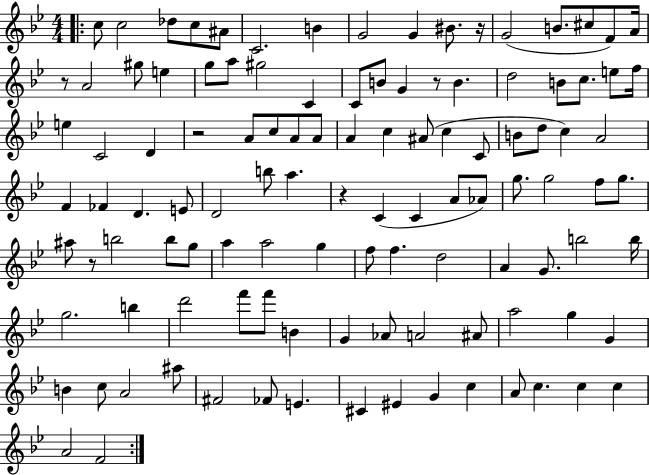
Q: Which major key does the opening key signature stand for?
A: Bb major